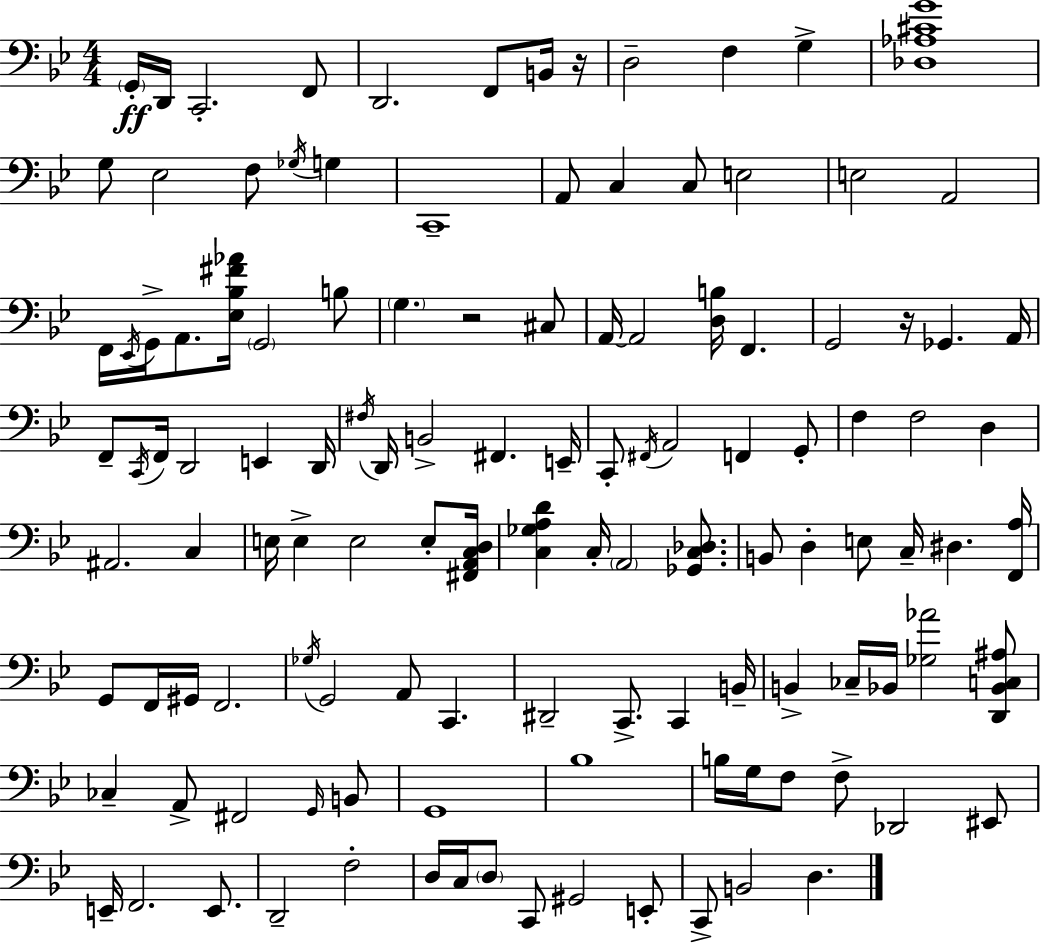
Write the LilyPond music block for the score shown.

{
  \clef bass
  \numericTimeSignature
  \time 4/4
  \key bes \major
  \parenthesize g,16-.\ff d,16 c,2.-. f,8 | d,2. f,8 b,16 r16 | d2-- f4 g4-> | <des aes cis' g'>1 | \break g8 ees2 f8 \acciaccatura { ges16 } g4 | c,1-- | a,8 c4 c8 e2 | e2 a,2 | \break f,16 \acciaccatura { ees,16 } g,16-> a,8. <ees bes fis' aes'>16 \parenthesize g,2 b8 | \parenthesize g4. r2 cis8 | a,16~ a,2 <d b>16 f,4. | g,2 r16 ges,4. a,16 | \break f,8-- \acciaccatura { c,16 } f,16 d,2 e,4 d,16 | \acciaccatura { fis16 } d,16 b,2-> fis,4. e,16-- | c,8-. \acciaccatura { fis,16 } a,2 f,4 g,8-. | f4 f2 d4 | \break ais,2. c4 | e16 e4-> e2 e8-. <fis, a, c d>16 | <c ges a d'>4 c16-. \parenthesize a,2 <ges, c des>8. | b,8 d4-. e8 c16-- dis4. <f, a>16 | \break g,8 f,16 gis,16 f,2. | \acciaccatura { ges16 } g,2 a,8 c,4. | dis,2-- c,8.-> c,4 b,16-- | b,4-> ces16-- bes,16 <ges aes'>2 <d, bes, c ais>8 | \break ces4-- a,8-> fis,2 \grace { g,16 } b,8 | g,1 | bes1 | b16 g16 f8 f8-> des,2 eis,8 | \break e,16-- f,2. e,8. | d,2-- f2-. | d16 c16 \parenthesize d8 c,8 gis,2 e,8-. | c,8-> b,2 d4. | \break \bar "|."
}